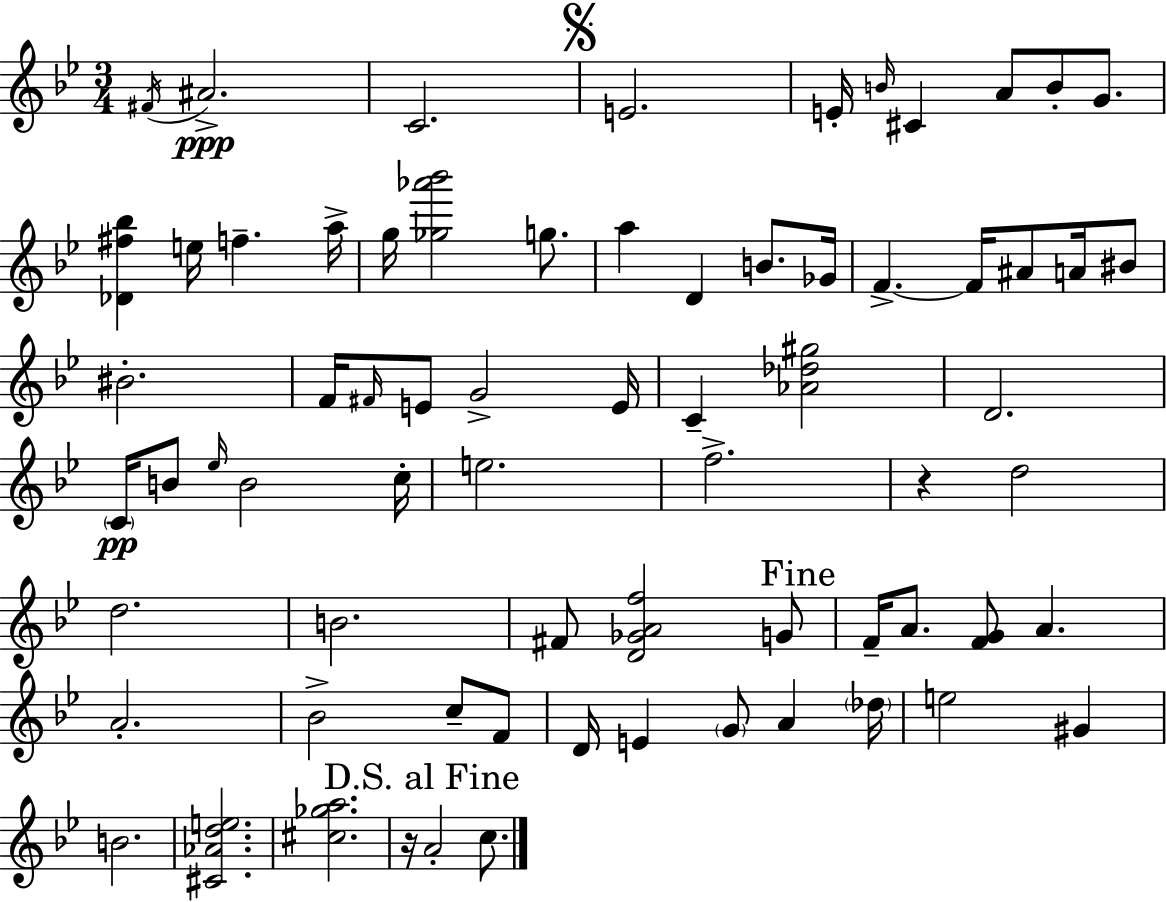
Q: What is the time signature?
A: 3/4